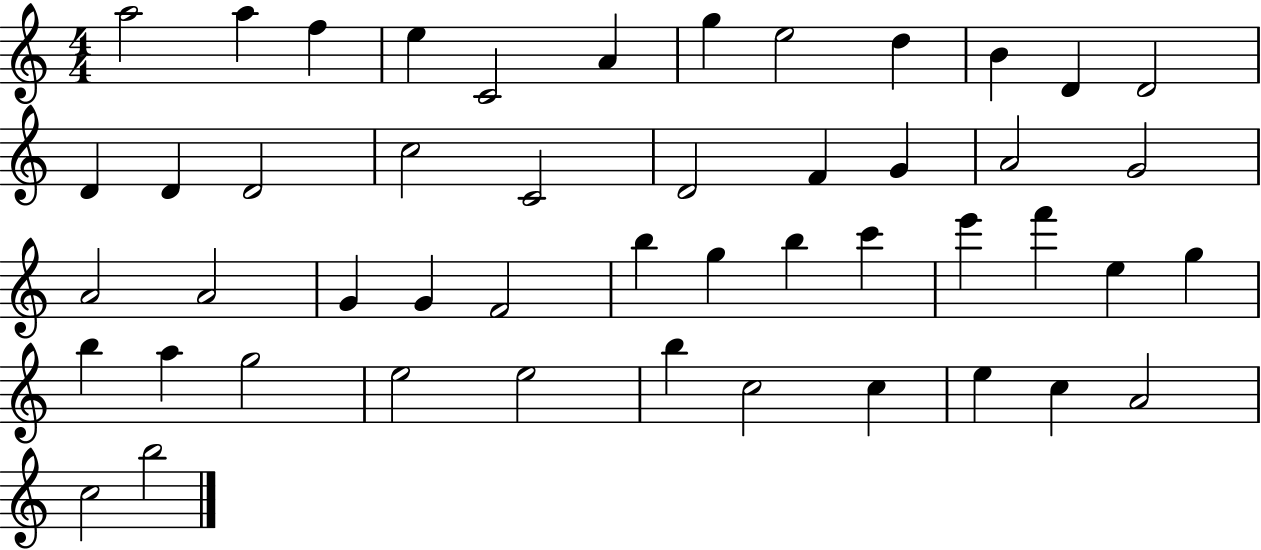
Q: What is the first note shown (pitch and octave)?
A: A5